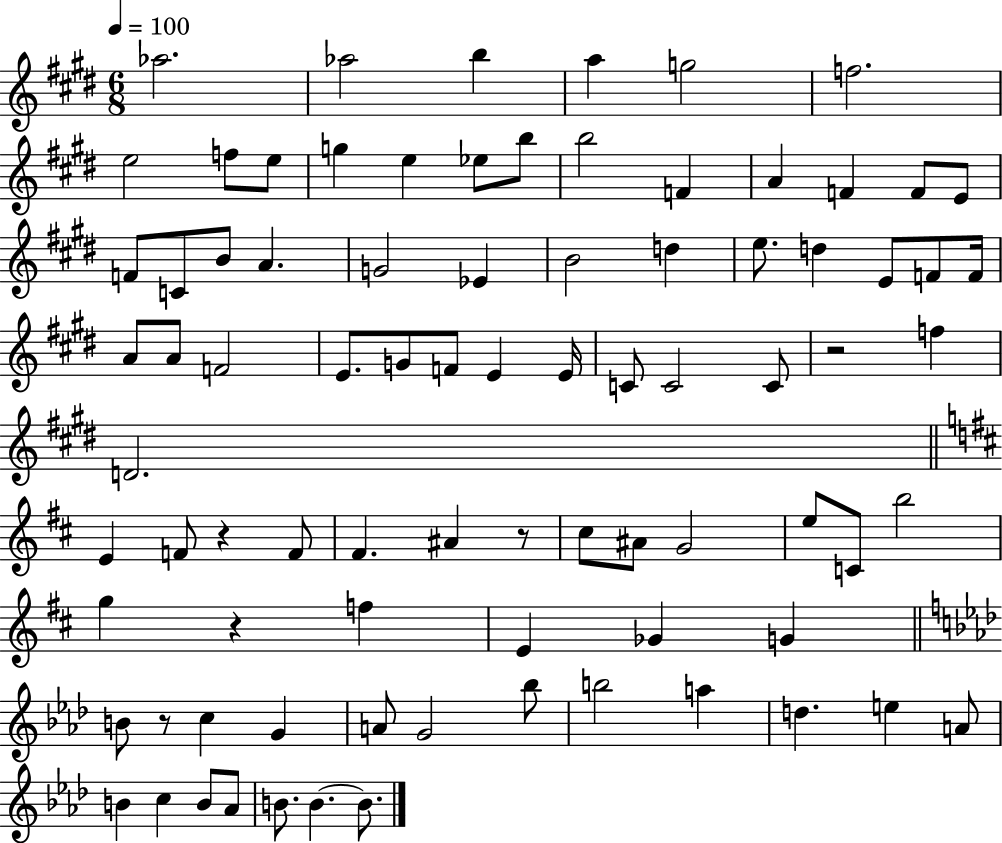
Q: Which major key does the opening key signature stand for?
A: E major